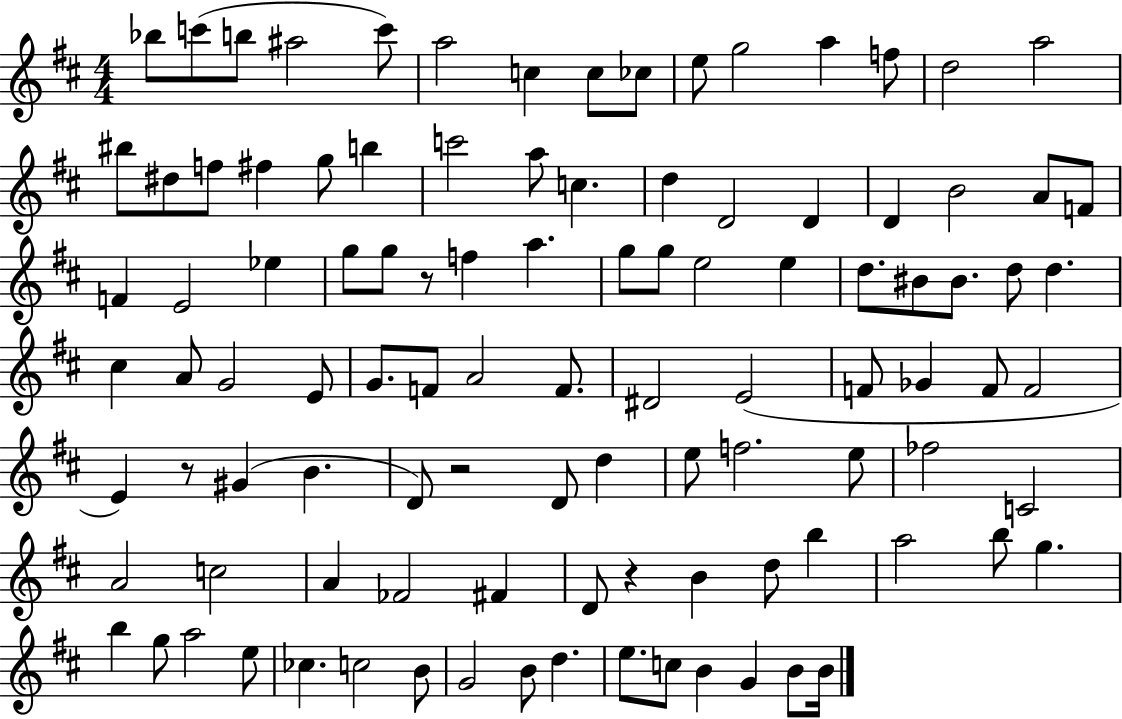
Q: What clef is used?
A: treble